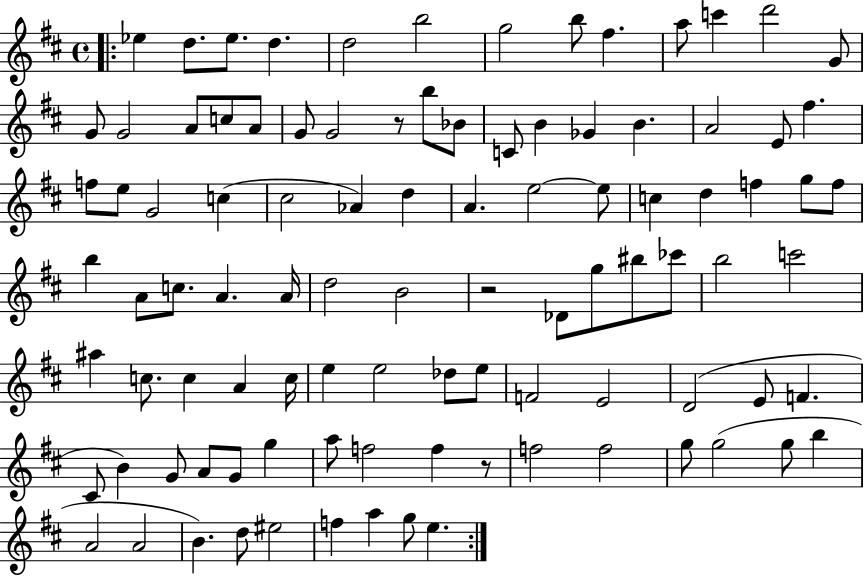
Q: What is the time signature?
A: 4/4